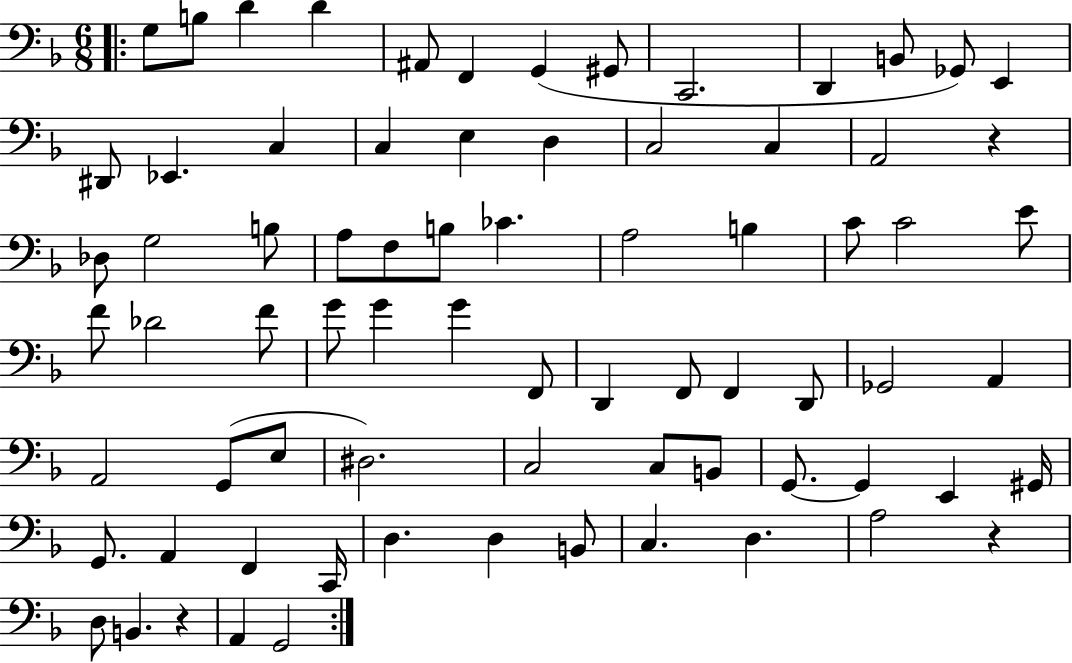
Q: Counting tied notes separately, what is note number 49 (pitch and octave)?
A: G2